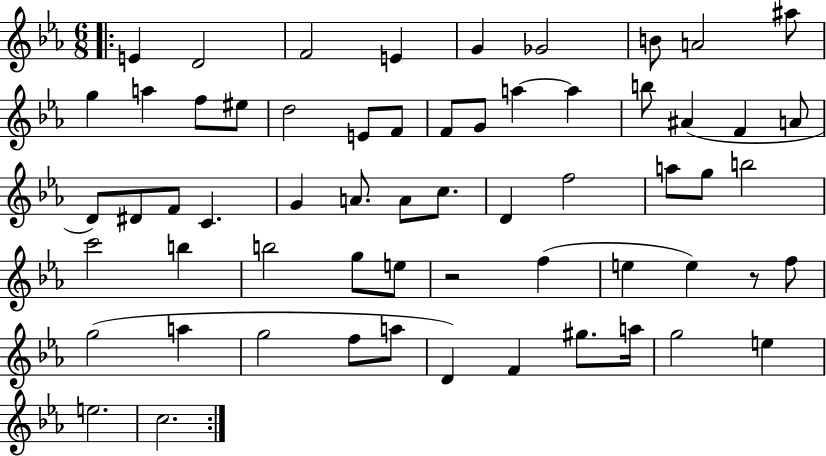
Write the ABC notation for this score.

X:1
T:
M:6/8
L:1/8
K:Eb
|: =E2 D4 | F4 =E2 | G2 _G4 | =B =A4 ^a |
g2 =a2 f ^e | d4 =E F | F G =a2- =a2 | =b (^A2 F2 =A |
D) ^D F C3 | G2 =A3/2 =A c3/2 | D2 f4 | =a g =b4 |
c'4 =b2 | =b4 g =e | z4 (f2 | =e2 =e2) z f |
(g4 =a2 | g4 f =a | D2) F2 ^g3/2 =a/2 | g4 =e2 |
=e6 | c6 :|